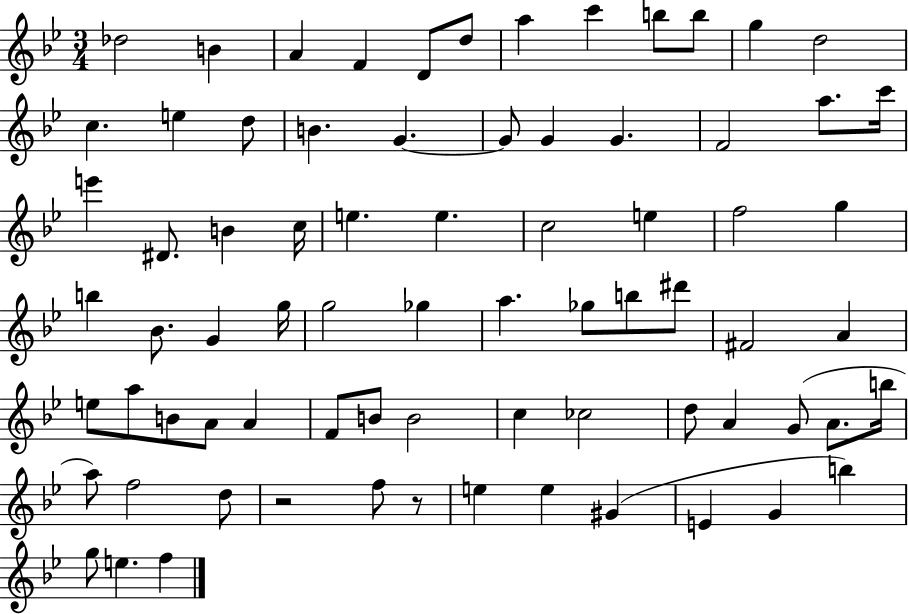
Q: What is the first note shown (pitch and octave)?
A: Db5